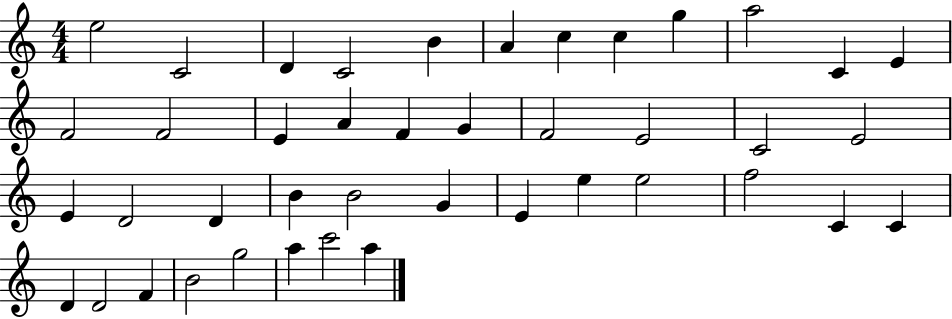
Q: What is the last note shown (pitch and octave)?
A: A5